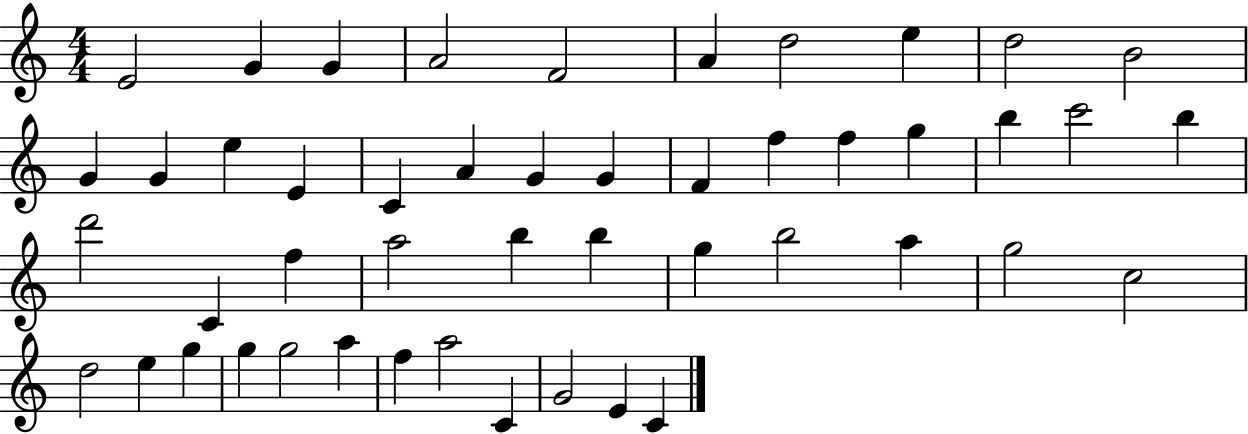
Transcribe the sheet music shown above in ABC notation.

X:1
T:
M:4/4
L:1/8
K:C
E4 G2 G2 | A4 F4 | A2 d4 e2 | d4 B4 |
G2 G2 e2 E2 | C2 A2 G2 G2 | F2 f2 f2 g2 | b2 c'4 b2 |
d'4 C2 f2 | a4 b2 b2 | g2 b4 a2 | g4 c4 |
d4 e2 g2 | g2 g4 a2 | f2 a4 C2 | G4 E2 C2 |]